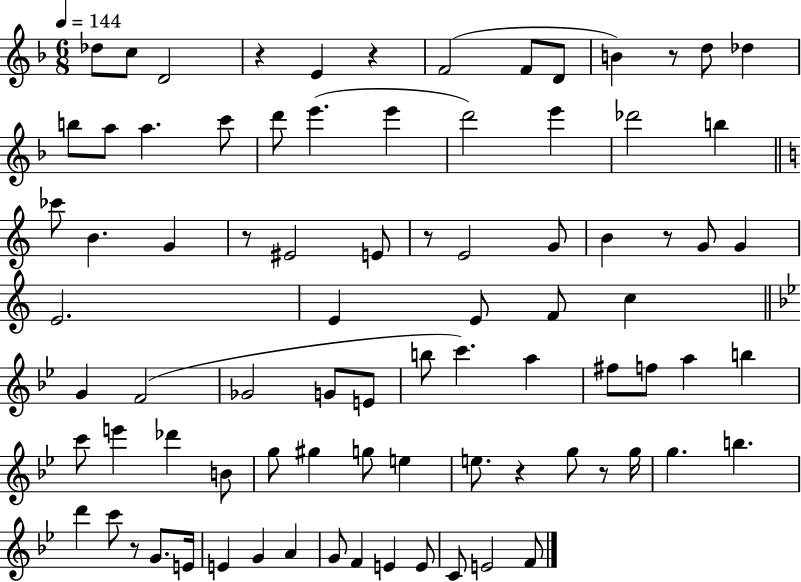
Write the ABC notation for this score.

X:1
T:
M:6/8
L:1/8
Q:1/4=144
K:F
_d c =D4 | z2 E2 z2 | (F4 F D | =B2) z d _d2 |
=b a a3 c' | d' (e'3 e'2 | d'4) e'2 | _d'4 =b2 ||
K:Am
_c' B3 G2 | z ^E4 =E | z E4 G | B2 z G G2 |
E6 | E2 E F c2 ||
K:Bb
G2 (F4 | _G4 =G =E | =b c'3) a2 | ^f =f a2 =b2 |
c' =e'2 _d'2 =B | g ^g2 =g =e2 | =e3/2 z2 g z g/2 | g3 =b3 |
d'2 c' z G3/2 =E/2 | =E2 G2 A2 | G F2 =E2 =E | C =E4 F |]